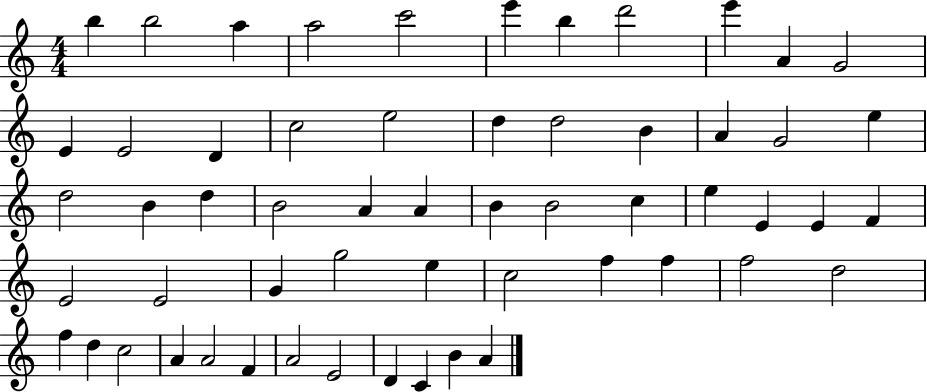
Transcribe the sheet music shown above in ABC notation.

X:1
T:
M:4/4
L:1/8
K:C
b2 b4 a2 | a4 c'4 | e'2 b2 d'4 | e'2 A2 G4 |
E2 E4 D2 | c4 e4 | d2 d4 B2 | A2 G4 e2 |
d4 B2 d2 | B4 A2 A2 | B2 B4 c2 | e2 E2 E2 F2 |
E4 E4 | G2 g4 e2 | c4 f2 f2 | f4 d4 |
f2 d2 c4 | A2 A4 F2 | A4 E4 | D2 C2 B2 A2 |]